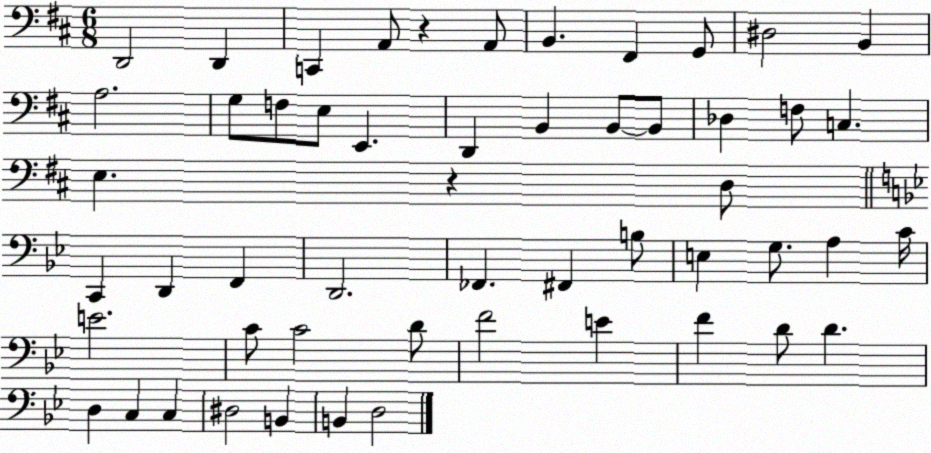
X:1
T:
M:6/8
L:1/8
K:D clef=bass
D,,4 D,,2 | =C,,2 A,, z2 A,, | B,,3 F,,2 G,, | ^D,4 B,,2 |
A,6 | G, =F, E, E,,3 | D,,2 B,,2 B,,- B,, | _D,2 =F, =C,3 |
E,3 z2 D, ||
K:Gm clef=bass
C,,2 D,,2 F,,2 | D,,6 | _F,,3 ^F,,2 =B, | =E,2 G,3/2 A,2 C/2 |
=E6 | C C4 D | F4 =E2 | F2 D D3 |
D,2 C,2 C,2 | ^D,4 =B,,2 | =B,,2 D,4 |]